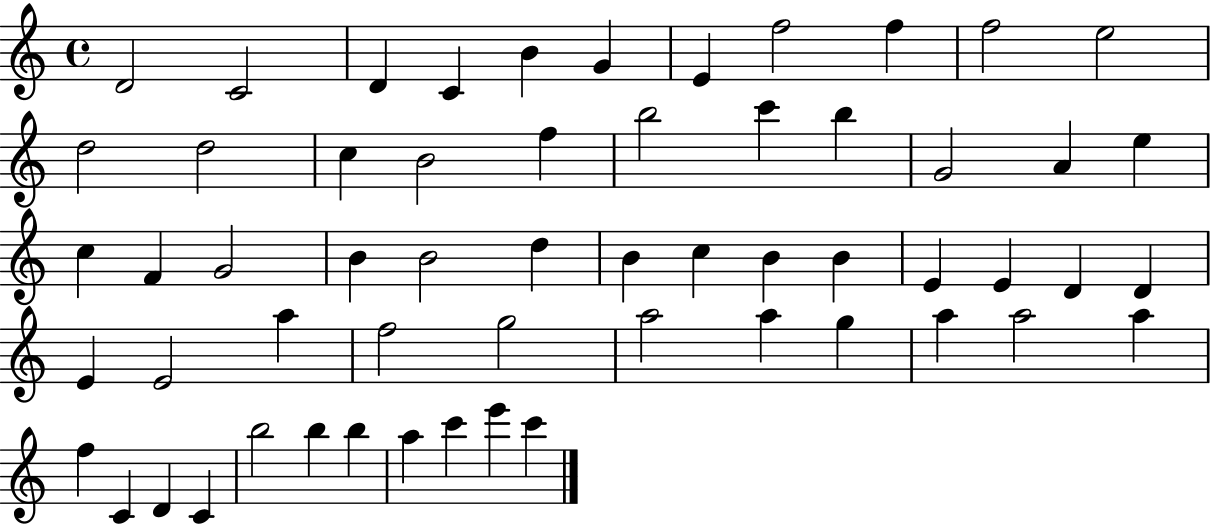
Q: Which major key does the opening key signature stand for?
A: C major